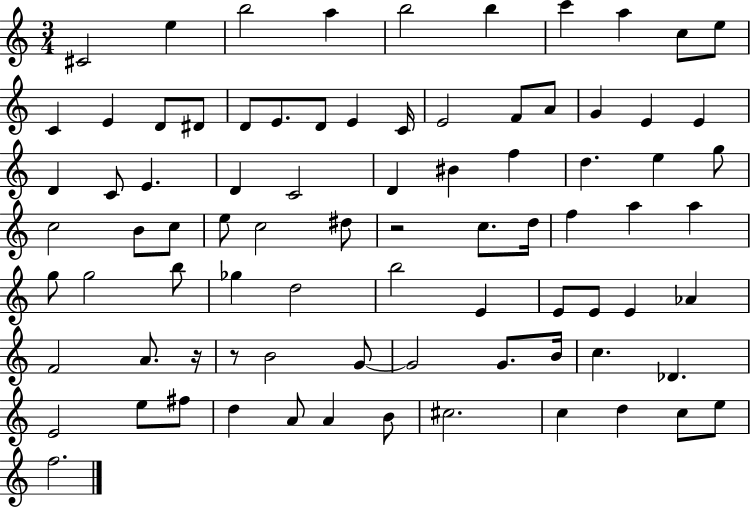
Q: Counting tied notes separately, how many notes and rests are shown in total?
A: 83